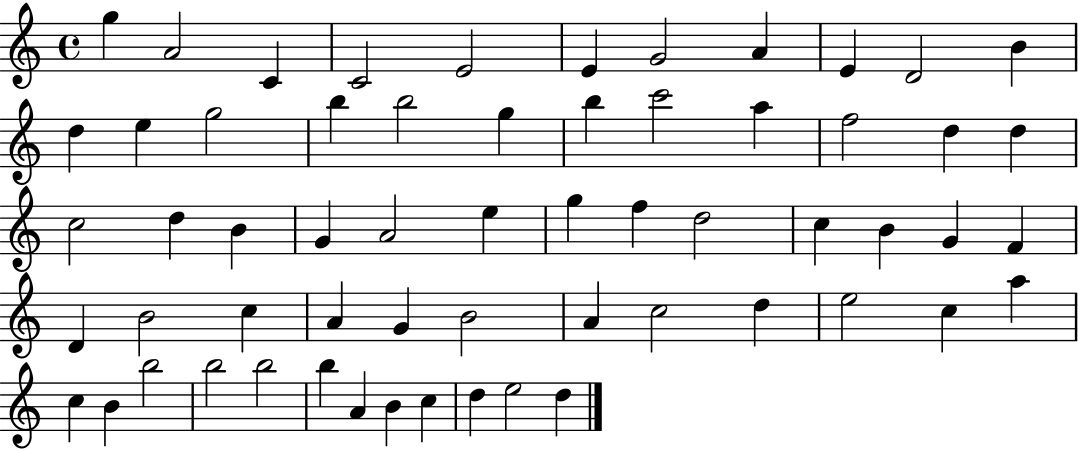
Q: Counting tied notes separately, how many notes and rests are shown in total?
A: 60